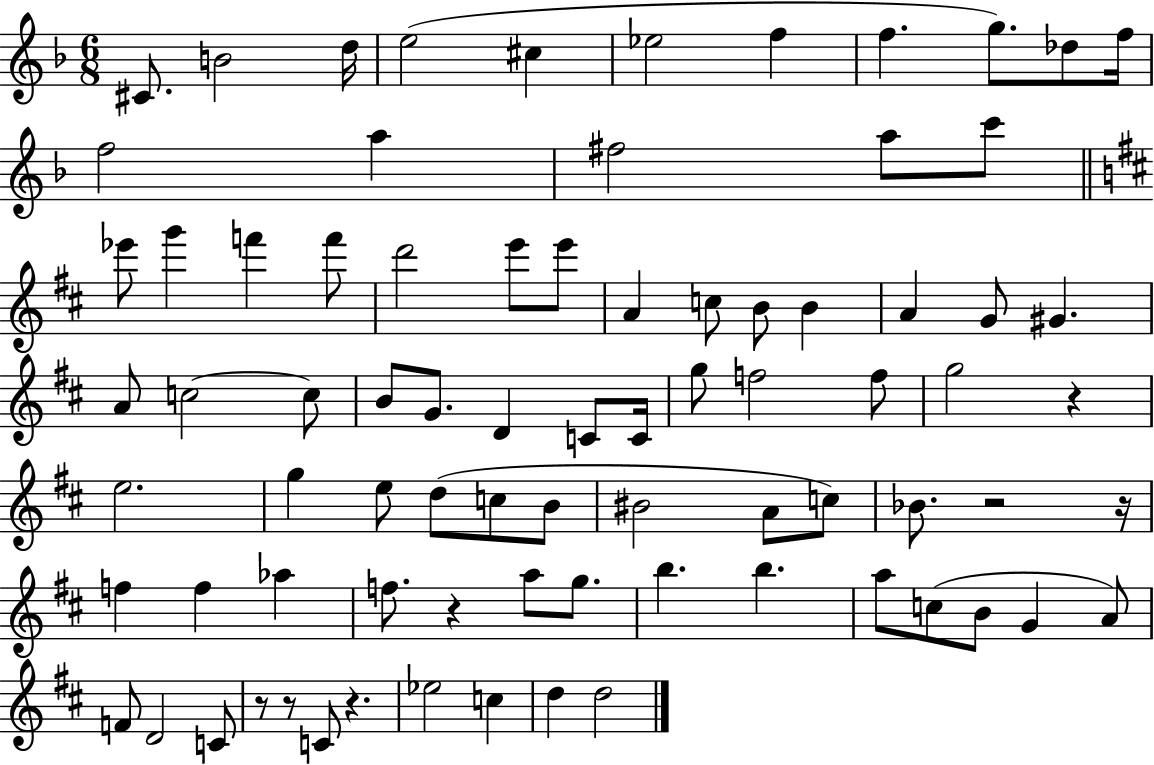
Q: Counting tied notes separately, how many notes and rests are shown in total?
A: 80